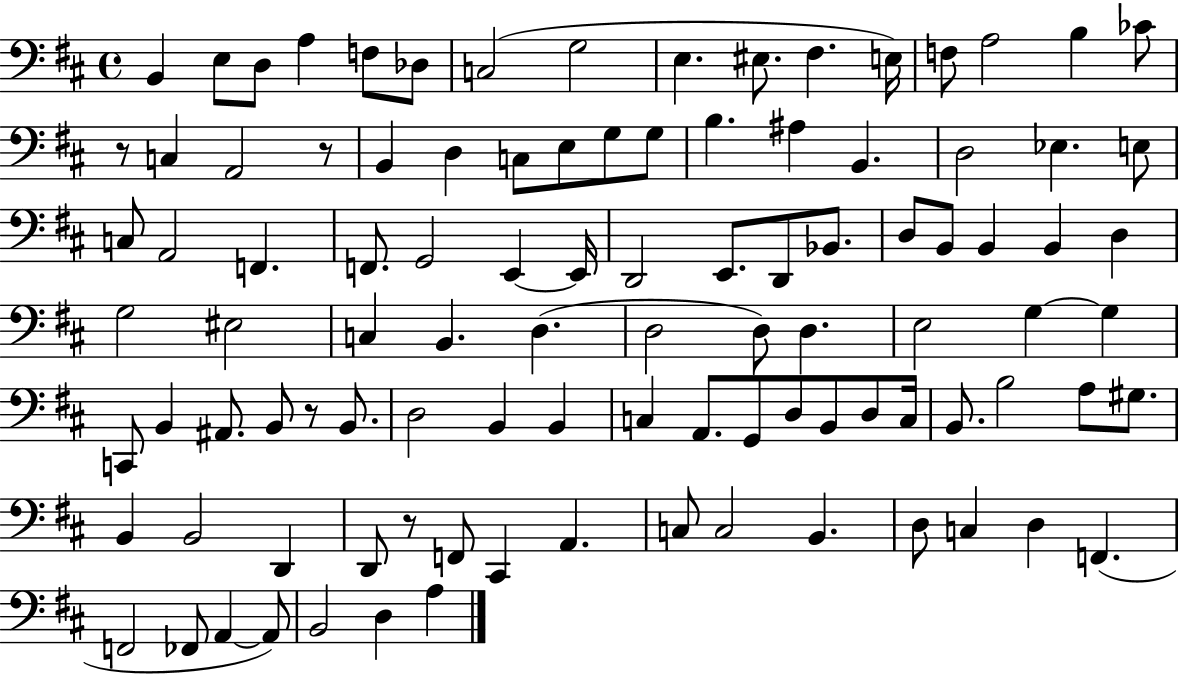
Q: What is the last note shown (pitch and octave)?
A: A3